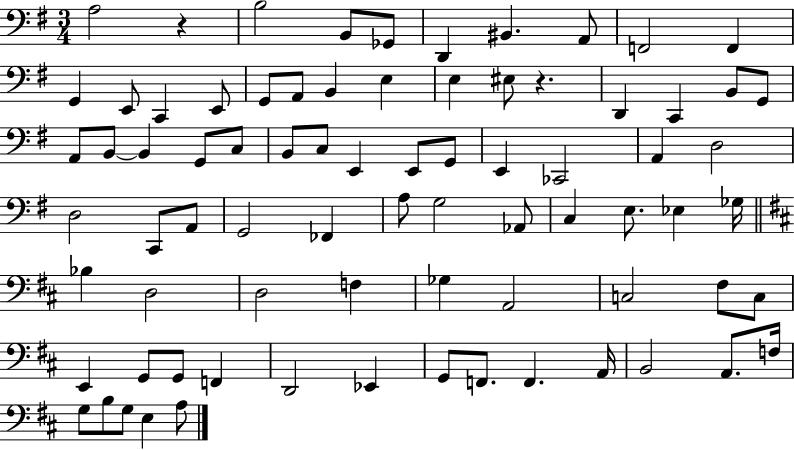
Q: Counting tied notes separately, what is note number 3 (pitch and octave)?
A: B2